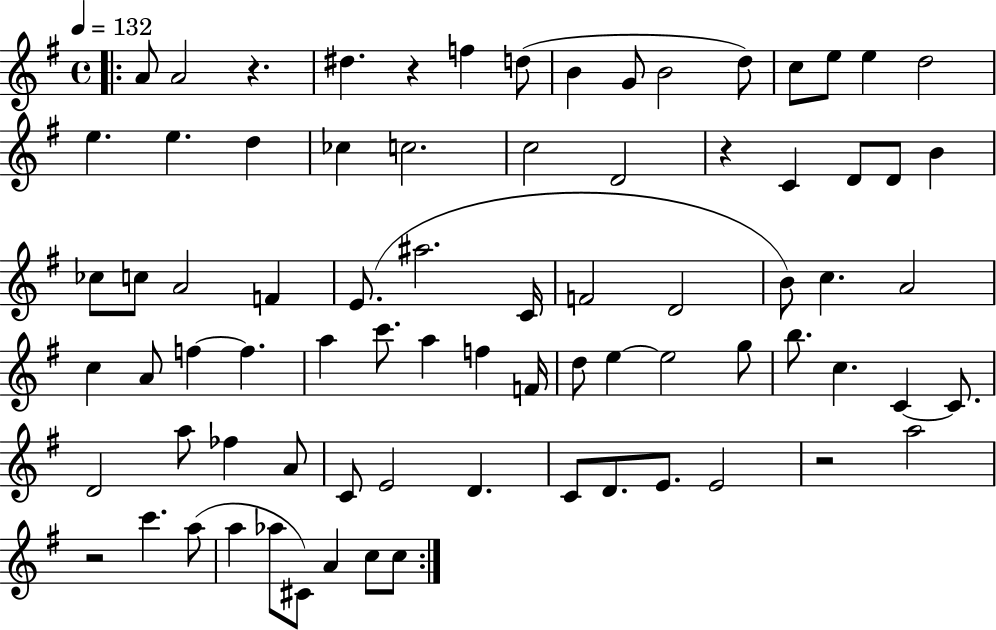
X:1
T:
M:C
L:1/8
Q:1/4=132
K:G
|: A A4 z3 | ^d3 z2 =f2 (=d | B2 G B4 d) | c e e2 d4 |
e3 e3 d2 | _c2 =c6 | c4 D4 | z2 C2 D D B2 |
_c =c A4 =F2 | (E3/2 ^a6 C/2 | =F4 D4 | B) c3 A4 |
c2 A =f2- =f3 | a2 c'3/2 a2 =f2 =F/2 | d e2- e4 g | b3/2 c3 C2- C3/2 |
D4 a _f2 A | C E4 D3 | C D3/2 E3/2 E4 | z4 a4 |
z4 c'3 (a | a2 _a ^C) =A2 =c =c :|